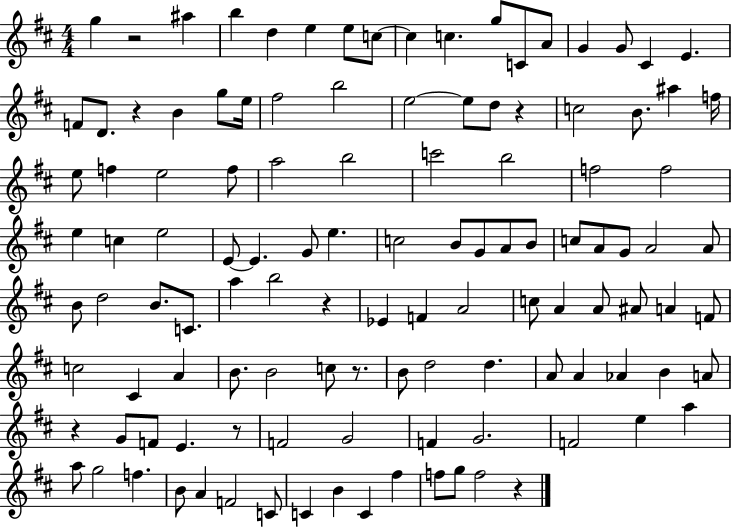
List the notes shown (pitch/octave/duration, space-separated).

G5/q R/h A#5/q B5/q D5/q E5/q E5/e C5/e C5/q C5/q. G5/e C4/e A4/e G4/q G4/e C#4/q E4/q. F4/e D4/e. R/q B4/q G5/e E5/s F#5/h B5/h E5/h E5/e D5/e R/q C5/h B4/e. A#5/q F5/s E5/e F5/q E5/h F5/e A5/h B5/h C6/h B5/h F5/h F5/h E5/q C5/q E5/h E4/e E4/q. G4/e E5/q. C5/h B4/e G4/e A4/e B4/e C5/e A4/e G4/e A4/h A4/e B4/e D5/h B4/e. C4/e. A5/q B5/h R/q Eb4/q F4/q A4/h C5/e A4/q A4/e A#4/e A4/q F4/e C5/h C#4/q A4/q B4/e. B4/h C5/e R/e. B4/e D5/h D5/q. A4/e A4/q Ab4/q B4/q A4/e R/q G4/e F4/e E4/q. R/e F4/h G4/h F4/q G4/h. F4/h E5/q A5/q A5/e G5/h F5/q. B4/e A4/q F4/h C4/e C4/q B4/q C4/q F#5/q F5/e G5/e F5/h R/q